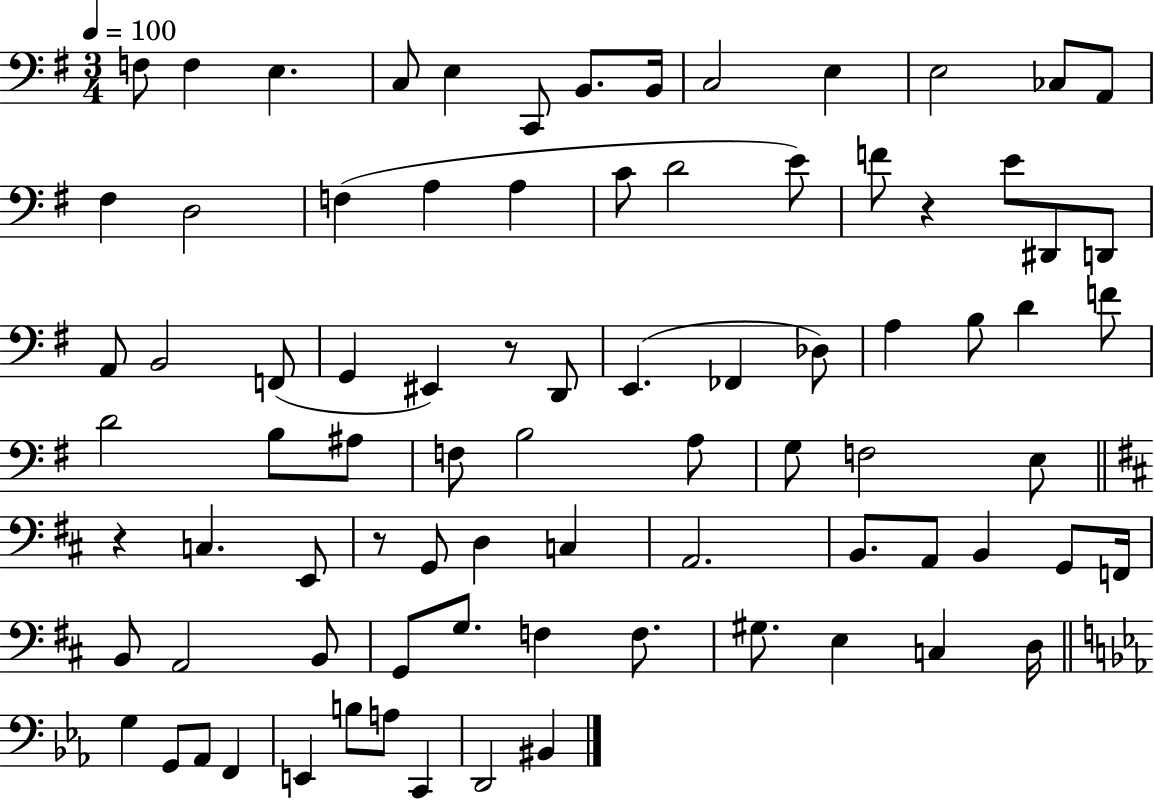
{
  \clef bass
  \numericTimeSignature
  \time 3/4
  \key g \major
  \tempo 4 = 100
  f8 f4 e4. | c8 e4 c,8 b,8. b,16 | c2 e4 | e2 ces8 a,8 | \break fis4 d2 | f4( a4 a4 | c'8 d'2 e'8) | f'8 r4 e'8 dis,8 d,8 | \break a,8 b,2 f,8( | g,4 eis,4) r8 d,8 | e,4.( fes,4 des8) | a4 b8 d'4 f'8 | \break d'2 b8 ais8 | f8 b2 a8 | g8 f2 e8 | \bar "||" \break \key b \minor r4 c4. e,8 | r8 g,8 d4 c4 | a,2. | b,8. a,8 b,4 g,8 f,16 | \break b,8 a,2 b,8 | g,8 g8. f4 f8. | gis8. e4 c4 d16 | \bar "||" \break \key ees \major g4 g,8 aes,8 f,4 | e,4 b8 a8 c,4 | d,2 bis,4 | \bar "|."
}